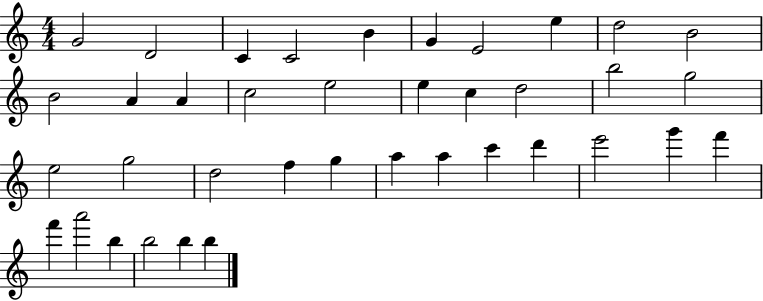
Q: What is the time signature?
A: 4/4